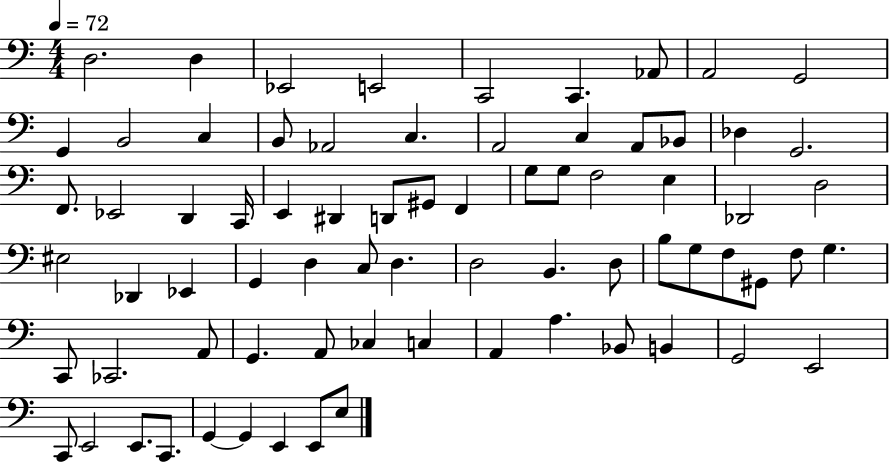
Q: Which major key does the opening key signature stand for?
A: C major